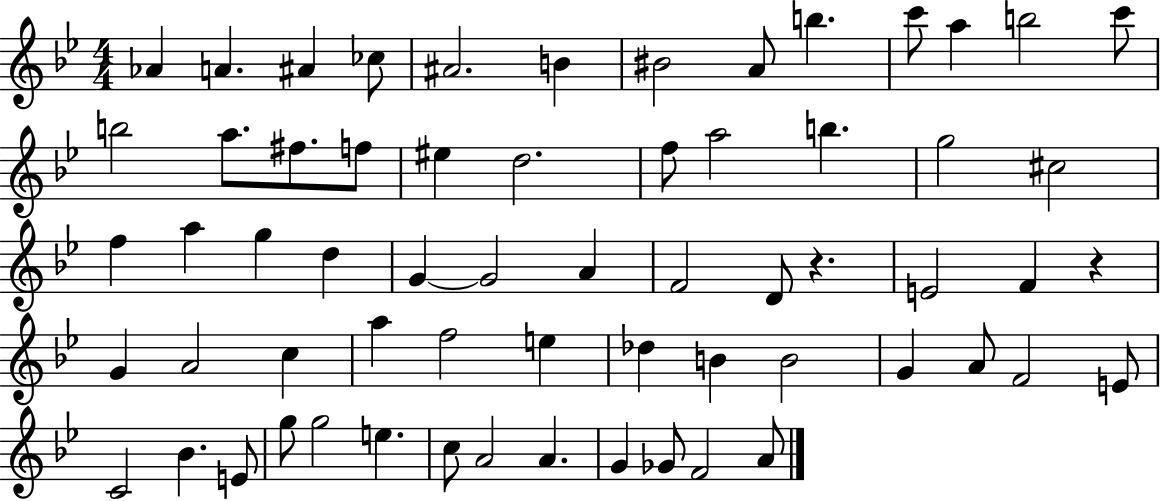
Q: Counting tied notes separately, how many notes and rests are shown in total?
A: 63